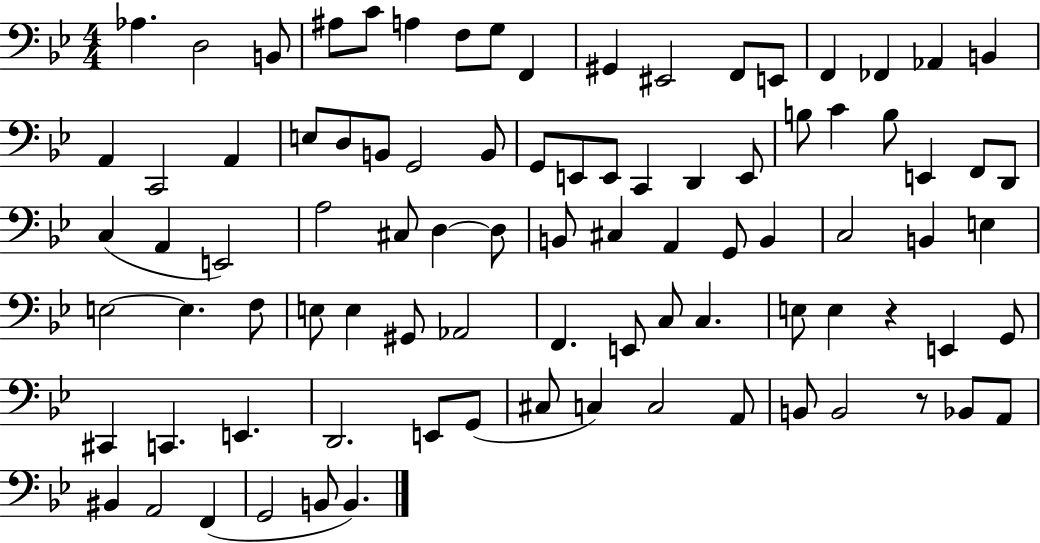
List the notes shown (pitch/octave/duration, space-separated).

Ab3/q. D3/h B2/e A#3/e C4/e A3/q F3/e G3/e F2/q G#2/q E#2/h F2/e E2/e F2/q Fb2/q Ab2/q B2/q A2/q C2/h A2/q E3/e D3/e B2/e G2/h B2/e G2/e E2/e E2/e C2/q D2/q E2/e B3/e C4/q B3/e E2/q F2/e D2/e C3/q A2/q E2/h A3/h C#3/e D3/q D3/e B2/e C#3/q A2/q G2/e B2/q C3/h B2/q E3/q E3/h E3/q. F3/e E3/e E3/q G#2/e Ab2/h F2/q. E2/e C3/e C3/q. E3/e E3/q R/q E2/q G2/e C#2/q C2/q. E2/q. D2/h. E2/e G2/e C#3/e C3/q C3/h A2/e B2/e B2/h R/e Bb2/e A2/e B#2/q A2/h F2/q G2/h B2/e B2/q.